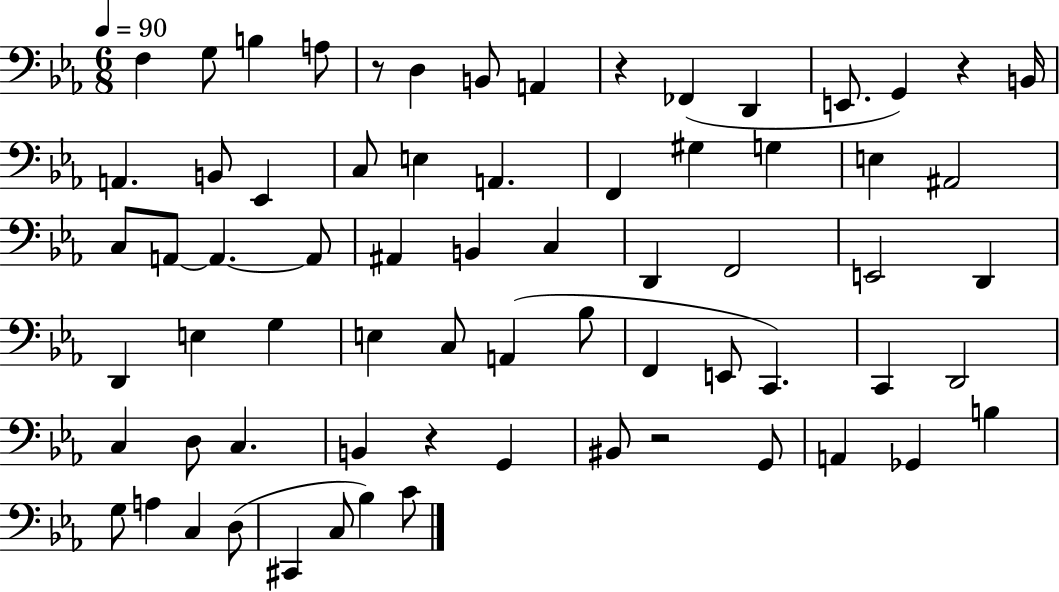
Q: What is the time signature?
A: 6/8